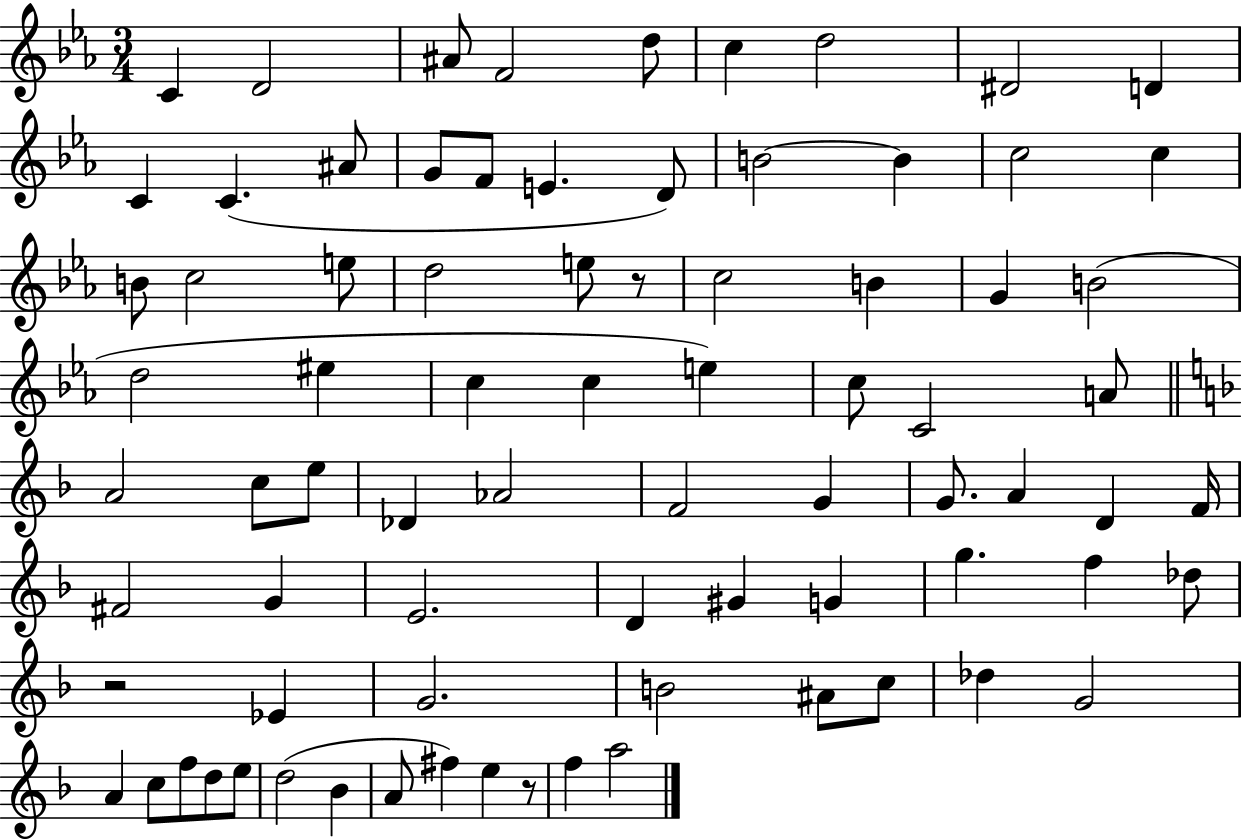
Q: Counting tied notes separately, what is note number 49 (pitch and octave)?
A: F#4